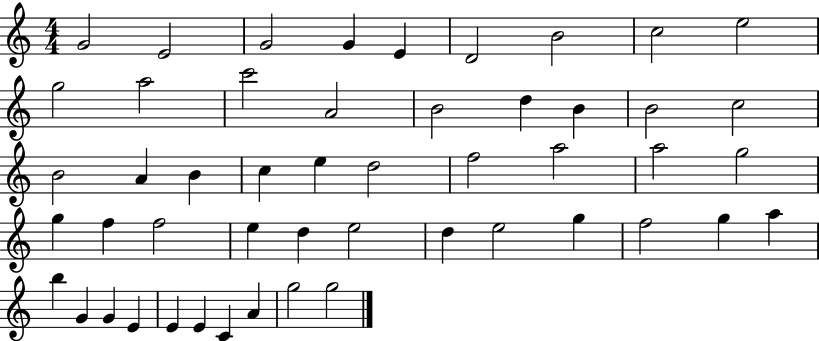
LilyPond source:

{
  \clef treble
  \numericTimeSignature
  \time 4/4
  \key c \major
  g'2 e'2 | g'2 g'4 e'4 | d'2 b'2 | c''2 e''2 | \break g''2 a''2 | c'''2 a'2 | b'2 d''4 b'4 | b'2 c''2 | \break b'2 a'4 b'4 | c''4 e''4 d''2 | f''2 a''2 | a''2 g''2 | \break g''4 f''4 f''2 | e''4 d''4 e''2 | d''4 e''2 g''4 | f''2 g''4 a''4 | \break b''4 g'4 g'4 e'4 | e'4 e'4 c'4 a'4 | g''2 g''2 | \bar "|."
}